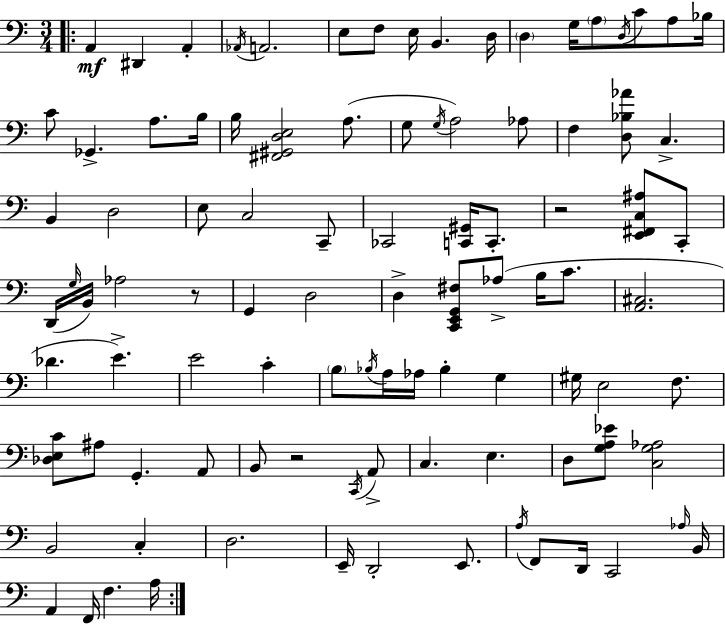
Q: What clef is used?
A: bass